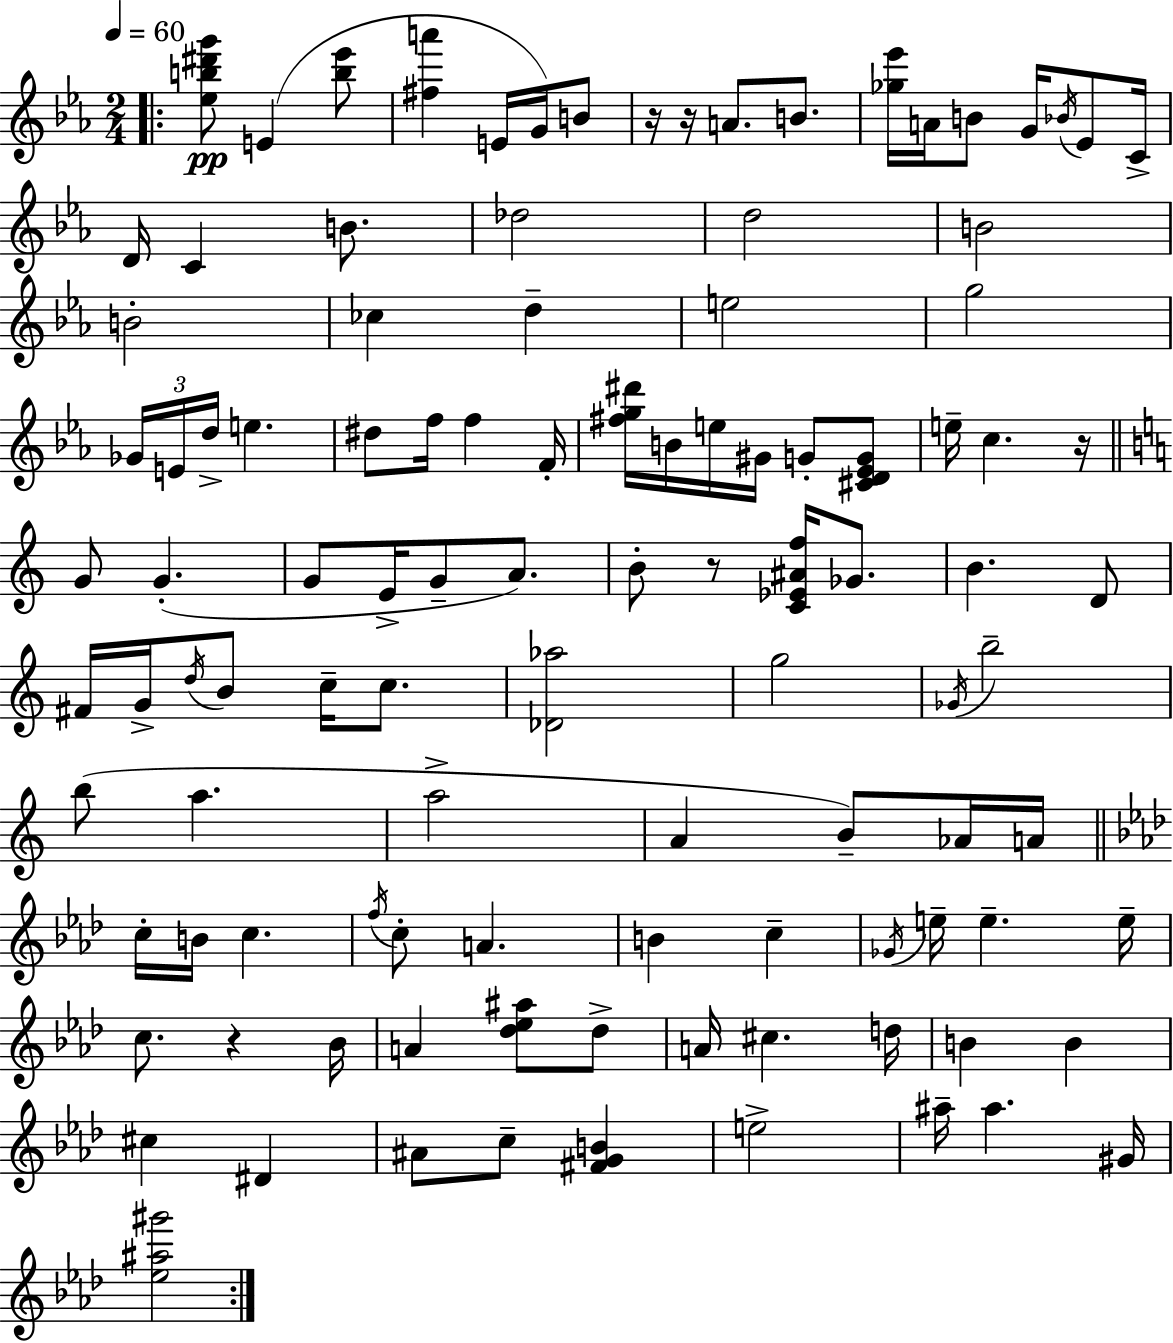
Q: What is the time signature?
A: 2/4